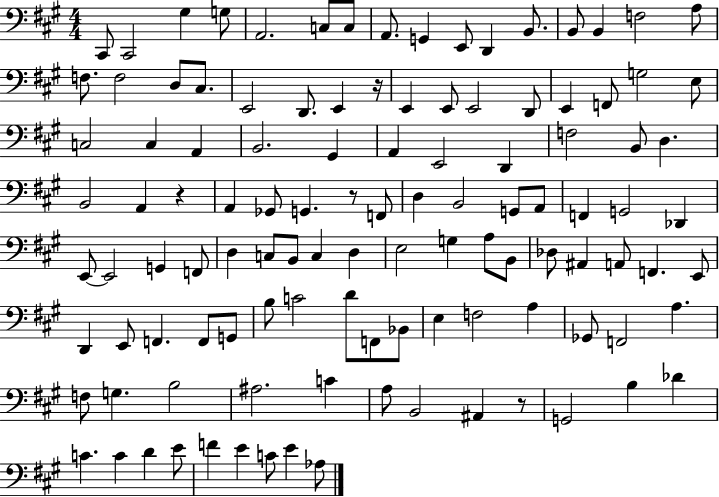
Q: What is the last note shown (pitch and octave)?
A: Ab3